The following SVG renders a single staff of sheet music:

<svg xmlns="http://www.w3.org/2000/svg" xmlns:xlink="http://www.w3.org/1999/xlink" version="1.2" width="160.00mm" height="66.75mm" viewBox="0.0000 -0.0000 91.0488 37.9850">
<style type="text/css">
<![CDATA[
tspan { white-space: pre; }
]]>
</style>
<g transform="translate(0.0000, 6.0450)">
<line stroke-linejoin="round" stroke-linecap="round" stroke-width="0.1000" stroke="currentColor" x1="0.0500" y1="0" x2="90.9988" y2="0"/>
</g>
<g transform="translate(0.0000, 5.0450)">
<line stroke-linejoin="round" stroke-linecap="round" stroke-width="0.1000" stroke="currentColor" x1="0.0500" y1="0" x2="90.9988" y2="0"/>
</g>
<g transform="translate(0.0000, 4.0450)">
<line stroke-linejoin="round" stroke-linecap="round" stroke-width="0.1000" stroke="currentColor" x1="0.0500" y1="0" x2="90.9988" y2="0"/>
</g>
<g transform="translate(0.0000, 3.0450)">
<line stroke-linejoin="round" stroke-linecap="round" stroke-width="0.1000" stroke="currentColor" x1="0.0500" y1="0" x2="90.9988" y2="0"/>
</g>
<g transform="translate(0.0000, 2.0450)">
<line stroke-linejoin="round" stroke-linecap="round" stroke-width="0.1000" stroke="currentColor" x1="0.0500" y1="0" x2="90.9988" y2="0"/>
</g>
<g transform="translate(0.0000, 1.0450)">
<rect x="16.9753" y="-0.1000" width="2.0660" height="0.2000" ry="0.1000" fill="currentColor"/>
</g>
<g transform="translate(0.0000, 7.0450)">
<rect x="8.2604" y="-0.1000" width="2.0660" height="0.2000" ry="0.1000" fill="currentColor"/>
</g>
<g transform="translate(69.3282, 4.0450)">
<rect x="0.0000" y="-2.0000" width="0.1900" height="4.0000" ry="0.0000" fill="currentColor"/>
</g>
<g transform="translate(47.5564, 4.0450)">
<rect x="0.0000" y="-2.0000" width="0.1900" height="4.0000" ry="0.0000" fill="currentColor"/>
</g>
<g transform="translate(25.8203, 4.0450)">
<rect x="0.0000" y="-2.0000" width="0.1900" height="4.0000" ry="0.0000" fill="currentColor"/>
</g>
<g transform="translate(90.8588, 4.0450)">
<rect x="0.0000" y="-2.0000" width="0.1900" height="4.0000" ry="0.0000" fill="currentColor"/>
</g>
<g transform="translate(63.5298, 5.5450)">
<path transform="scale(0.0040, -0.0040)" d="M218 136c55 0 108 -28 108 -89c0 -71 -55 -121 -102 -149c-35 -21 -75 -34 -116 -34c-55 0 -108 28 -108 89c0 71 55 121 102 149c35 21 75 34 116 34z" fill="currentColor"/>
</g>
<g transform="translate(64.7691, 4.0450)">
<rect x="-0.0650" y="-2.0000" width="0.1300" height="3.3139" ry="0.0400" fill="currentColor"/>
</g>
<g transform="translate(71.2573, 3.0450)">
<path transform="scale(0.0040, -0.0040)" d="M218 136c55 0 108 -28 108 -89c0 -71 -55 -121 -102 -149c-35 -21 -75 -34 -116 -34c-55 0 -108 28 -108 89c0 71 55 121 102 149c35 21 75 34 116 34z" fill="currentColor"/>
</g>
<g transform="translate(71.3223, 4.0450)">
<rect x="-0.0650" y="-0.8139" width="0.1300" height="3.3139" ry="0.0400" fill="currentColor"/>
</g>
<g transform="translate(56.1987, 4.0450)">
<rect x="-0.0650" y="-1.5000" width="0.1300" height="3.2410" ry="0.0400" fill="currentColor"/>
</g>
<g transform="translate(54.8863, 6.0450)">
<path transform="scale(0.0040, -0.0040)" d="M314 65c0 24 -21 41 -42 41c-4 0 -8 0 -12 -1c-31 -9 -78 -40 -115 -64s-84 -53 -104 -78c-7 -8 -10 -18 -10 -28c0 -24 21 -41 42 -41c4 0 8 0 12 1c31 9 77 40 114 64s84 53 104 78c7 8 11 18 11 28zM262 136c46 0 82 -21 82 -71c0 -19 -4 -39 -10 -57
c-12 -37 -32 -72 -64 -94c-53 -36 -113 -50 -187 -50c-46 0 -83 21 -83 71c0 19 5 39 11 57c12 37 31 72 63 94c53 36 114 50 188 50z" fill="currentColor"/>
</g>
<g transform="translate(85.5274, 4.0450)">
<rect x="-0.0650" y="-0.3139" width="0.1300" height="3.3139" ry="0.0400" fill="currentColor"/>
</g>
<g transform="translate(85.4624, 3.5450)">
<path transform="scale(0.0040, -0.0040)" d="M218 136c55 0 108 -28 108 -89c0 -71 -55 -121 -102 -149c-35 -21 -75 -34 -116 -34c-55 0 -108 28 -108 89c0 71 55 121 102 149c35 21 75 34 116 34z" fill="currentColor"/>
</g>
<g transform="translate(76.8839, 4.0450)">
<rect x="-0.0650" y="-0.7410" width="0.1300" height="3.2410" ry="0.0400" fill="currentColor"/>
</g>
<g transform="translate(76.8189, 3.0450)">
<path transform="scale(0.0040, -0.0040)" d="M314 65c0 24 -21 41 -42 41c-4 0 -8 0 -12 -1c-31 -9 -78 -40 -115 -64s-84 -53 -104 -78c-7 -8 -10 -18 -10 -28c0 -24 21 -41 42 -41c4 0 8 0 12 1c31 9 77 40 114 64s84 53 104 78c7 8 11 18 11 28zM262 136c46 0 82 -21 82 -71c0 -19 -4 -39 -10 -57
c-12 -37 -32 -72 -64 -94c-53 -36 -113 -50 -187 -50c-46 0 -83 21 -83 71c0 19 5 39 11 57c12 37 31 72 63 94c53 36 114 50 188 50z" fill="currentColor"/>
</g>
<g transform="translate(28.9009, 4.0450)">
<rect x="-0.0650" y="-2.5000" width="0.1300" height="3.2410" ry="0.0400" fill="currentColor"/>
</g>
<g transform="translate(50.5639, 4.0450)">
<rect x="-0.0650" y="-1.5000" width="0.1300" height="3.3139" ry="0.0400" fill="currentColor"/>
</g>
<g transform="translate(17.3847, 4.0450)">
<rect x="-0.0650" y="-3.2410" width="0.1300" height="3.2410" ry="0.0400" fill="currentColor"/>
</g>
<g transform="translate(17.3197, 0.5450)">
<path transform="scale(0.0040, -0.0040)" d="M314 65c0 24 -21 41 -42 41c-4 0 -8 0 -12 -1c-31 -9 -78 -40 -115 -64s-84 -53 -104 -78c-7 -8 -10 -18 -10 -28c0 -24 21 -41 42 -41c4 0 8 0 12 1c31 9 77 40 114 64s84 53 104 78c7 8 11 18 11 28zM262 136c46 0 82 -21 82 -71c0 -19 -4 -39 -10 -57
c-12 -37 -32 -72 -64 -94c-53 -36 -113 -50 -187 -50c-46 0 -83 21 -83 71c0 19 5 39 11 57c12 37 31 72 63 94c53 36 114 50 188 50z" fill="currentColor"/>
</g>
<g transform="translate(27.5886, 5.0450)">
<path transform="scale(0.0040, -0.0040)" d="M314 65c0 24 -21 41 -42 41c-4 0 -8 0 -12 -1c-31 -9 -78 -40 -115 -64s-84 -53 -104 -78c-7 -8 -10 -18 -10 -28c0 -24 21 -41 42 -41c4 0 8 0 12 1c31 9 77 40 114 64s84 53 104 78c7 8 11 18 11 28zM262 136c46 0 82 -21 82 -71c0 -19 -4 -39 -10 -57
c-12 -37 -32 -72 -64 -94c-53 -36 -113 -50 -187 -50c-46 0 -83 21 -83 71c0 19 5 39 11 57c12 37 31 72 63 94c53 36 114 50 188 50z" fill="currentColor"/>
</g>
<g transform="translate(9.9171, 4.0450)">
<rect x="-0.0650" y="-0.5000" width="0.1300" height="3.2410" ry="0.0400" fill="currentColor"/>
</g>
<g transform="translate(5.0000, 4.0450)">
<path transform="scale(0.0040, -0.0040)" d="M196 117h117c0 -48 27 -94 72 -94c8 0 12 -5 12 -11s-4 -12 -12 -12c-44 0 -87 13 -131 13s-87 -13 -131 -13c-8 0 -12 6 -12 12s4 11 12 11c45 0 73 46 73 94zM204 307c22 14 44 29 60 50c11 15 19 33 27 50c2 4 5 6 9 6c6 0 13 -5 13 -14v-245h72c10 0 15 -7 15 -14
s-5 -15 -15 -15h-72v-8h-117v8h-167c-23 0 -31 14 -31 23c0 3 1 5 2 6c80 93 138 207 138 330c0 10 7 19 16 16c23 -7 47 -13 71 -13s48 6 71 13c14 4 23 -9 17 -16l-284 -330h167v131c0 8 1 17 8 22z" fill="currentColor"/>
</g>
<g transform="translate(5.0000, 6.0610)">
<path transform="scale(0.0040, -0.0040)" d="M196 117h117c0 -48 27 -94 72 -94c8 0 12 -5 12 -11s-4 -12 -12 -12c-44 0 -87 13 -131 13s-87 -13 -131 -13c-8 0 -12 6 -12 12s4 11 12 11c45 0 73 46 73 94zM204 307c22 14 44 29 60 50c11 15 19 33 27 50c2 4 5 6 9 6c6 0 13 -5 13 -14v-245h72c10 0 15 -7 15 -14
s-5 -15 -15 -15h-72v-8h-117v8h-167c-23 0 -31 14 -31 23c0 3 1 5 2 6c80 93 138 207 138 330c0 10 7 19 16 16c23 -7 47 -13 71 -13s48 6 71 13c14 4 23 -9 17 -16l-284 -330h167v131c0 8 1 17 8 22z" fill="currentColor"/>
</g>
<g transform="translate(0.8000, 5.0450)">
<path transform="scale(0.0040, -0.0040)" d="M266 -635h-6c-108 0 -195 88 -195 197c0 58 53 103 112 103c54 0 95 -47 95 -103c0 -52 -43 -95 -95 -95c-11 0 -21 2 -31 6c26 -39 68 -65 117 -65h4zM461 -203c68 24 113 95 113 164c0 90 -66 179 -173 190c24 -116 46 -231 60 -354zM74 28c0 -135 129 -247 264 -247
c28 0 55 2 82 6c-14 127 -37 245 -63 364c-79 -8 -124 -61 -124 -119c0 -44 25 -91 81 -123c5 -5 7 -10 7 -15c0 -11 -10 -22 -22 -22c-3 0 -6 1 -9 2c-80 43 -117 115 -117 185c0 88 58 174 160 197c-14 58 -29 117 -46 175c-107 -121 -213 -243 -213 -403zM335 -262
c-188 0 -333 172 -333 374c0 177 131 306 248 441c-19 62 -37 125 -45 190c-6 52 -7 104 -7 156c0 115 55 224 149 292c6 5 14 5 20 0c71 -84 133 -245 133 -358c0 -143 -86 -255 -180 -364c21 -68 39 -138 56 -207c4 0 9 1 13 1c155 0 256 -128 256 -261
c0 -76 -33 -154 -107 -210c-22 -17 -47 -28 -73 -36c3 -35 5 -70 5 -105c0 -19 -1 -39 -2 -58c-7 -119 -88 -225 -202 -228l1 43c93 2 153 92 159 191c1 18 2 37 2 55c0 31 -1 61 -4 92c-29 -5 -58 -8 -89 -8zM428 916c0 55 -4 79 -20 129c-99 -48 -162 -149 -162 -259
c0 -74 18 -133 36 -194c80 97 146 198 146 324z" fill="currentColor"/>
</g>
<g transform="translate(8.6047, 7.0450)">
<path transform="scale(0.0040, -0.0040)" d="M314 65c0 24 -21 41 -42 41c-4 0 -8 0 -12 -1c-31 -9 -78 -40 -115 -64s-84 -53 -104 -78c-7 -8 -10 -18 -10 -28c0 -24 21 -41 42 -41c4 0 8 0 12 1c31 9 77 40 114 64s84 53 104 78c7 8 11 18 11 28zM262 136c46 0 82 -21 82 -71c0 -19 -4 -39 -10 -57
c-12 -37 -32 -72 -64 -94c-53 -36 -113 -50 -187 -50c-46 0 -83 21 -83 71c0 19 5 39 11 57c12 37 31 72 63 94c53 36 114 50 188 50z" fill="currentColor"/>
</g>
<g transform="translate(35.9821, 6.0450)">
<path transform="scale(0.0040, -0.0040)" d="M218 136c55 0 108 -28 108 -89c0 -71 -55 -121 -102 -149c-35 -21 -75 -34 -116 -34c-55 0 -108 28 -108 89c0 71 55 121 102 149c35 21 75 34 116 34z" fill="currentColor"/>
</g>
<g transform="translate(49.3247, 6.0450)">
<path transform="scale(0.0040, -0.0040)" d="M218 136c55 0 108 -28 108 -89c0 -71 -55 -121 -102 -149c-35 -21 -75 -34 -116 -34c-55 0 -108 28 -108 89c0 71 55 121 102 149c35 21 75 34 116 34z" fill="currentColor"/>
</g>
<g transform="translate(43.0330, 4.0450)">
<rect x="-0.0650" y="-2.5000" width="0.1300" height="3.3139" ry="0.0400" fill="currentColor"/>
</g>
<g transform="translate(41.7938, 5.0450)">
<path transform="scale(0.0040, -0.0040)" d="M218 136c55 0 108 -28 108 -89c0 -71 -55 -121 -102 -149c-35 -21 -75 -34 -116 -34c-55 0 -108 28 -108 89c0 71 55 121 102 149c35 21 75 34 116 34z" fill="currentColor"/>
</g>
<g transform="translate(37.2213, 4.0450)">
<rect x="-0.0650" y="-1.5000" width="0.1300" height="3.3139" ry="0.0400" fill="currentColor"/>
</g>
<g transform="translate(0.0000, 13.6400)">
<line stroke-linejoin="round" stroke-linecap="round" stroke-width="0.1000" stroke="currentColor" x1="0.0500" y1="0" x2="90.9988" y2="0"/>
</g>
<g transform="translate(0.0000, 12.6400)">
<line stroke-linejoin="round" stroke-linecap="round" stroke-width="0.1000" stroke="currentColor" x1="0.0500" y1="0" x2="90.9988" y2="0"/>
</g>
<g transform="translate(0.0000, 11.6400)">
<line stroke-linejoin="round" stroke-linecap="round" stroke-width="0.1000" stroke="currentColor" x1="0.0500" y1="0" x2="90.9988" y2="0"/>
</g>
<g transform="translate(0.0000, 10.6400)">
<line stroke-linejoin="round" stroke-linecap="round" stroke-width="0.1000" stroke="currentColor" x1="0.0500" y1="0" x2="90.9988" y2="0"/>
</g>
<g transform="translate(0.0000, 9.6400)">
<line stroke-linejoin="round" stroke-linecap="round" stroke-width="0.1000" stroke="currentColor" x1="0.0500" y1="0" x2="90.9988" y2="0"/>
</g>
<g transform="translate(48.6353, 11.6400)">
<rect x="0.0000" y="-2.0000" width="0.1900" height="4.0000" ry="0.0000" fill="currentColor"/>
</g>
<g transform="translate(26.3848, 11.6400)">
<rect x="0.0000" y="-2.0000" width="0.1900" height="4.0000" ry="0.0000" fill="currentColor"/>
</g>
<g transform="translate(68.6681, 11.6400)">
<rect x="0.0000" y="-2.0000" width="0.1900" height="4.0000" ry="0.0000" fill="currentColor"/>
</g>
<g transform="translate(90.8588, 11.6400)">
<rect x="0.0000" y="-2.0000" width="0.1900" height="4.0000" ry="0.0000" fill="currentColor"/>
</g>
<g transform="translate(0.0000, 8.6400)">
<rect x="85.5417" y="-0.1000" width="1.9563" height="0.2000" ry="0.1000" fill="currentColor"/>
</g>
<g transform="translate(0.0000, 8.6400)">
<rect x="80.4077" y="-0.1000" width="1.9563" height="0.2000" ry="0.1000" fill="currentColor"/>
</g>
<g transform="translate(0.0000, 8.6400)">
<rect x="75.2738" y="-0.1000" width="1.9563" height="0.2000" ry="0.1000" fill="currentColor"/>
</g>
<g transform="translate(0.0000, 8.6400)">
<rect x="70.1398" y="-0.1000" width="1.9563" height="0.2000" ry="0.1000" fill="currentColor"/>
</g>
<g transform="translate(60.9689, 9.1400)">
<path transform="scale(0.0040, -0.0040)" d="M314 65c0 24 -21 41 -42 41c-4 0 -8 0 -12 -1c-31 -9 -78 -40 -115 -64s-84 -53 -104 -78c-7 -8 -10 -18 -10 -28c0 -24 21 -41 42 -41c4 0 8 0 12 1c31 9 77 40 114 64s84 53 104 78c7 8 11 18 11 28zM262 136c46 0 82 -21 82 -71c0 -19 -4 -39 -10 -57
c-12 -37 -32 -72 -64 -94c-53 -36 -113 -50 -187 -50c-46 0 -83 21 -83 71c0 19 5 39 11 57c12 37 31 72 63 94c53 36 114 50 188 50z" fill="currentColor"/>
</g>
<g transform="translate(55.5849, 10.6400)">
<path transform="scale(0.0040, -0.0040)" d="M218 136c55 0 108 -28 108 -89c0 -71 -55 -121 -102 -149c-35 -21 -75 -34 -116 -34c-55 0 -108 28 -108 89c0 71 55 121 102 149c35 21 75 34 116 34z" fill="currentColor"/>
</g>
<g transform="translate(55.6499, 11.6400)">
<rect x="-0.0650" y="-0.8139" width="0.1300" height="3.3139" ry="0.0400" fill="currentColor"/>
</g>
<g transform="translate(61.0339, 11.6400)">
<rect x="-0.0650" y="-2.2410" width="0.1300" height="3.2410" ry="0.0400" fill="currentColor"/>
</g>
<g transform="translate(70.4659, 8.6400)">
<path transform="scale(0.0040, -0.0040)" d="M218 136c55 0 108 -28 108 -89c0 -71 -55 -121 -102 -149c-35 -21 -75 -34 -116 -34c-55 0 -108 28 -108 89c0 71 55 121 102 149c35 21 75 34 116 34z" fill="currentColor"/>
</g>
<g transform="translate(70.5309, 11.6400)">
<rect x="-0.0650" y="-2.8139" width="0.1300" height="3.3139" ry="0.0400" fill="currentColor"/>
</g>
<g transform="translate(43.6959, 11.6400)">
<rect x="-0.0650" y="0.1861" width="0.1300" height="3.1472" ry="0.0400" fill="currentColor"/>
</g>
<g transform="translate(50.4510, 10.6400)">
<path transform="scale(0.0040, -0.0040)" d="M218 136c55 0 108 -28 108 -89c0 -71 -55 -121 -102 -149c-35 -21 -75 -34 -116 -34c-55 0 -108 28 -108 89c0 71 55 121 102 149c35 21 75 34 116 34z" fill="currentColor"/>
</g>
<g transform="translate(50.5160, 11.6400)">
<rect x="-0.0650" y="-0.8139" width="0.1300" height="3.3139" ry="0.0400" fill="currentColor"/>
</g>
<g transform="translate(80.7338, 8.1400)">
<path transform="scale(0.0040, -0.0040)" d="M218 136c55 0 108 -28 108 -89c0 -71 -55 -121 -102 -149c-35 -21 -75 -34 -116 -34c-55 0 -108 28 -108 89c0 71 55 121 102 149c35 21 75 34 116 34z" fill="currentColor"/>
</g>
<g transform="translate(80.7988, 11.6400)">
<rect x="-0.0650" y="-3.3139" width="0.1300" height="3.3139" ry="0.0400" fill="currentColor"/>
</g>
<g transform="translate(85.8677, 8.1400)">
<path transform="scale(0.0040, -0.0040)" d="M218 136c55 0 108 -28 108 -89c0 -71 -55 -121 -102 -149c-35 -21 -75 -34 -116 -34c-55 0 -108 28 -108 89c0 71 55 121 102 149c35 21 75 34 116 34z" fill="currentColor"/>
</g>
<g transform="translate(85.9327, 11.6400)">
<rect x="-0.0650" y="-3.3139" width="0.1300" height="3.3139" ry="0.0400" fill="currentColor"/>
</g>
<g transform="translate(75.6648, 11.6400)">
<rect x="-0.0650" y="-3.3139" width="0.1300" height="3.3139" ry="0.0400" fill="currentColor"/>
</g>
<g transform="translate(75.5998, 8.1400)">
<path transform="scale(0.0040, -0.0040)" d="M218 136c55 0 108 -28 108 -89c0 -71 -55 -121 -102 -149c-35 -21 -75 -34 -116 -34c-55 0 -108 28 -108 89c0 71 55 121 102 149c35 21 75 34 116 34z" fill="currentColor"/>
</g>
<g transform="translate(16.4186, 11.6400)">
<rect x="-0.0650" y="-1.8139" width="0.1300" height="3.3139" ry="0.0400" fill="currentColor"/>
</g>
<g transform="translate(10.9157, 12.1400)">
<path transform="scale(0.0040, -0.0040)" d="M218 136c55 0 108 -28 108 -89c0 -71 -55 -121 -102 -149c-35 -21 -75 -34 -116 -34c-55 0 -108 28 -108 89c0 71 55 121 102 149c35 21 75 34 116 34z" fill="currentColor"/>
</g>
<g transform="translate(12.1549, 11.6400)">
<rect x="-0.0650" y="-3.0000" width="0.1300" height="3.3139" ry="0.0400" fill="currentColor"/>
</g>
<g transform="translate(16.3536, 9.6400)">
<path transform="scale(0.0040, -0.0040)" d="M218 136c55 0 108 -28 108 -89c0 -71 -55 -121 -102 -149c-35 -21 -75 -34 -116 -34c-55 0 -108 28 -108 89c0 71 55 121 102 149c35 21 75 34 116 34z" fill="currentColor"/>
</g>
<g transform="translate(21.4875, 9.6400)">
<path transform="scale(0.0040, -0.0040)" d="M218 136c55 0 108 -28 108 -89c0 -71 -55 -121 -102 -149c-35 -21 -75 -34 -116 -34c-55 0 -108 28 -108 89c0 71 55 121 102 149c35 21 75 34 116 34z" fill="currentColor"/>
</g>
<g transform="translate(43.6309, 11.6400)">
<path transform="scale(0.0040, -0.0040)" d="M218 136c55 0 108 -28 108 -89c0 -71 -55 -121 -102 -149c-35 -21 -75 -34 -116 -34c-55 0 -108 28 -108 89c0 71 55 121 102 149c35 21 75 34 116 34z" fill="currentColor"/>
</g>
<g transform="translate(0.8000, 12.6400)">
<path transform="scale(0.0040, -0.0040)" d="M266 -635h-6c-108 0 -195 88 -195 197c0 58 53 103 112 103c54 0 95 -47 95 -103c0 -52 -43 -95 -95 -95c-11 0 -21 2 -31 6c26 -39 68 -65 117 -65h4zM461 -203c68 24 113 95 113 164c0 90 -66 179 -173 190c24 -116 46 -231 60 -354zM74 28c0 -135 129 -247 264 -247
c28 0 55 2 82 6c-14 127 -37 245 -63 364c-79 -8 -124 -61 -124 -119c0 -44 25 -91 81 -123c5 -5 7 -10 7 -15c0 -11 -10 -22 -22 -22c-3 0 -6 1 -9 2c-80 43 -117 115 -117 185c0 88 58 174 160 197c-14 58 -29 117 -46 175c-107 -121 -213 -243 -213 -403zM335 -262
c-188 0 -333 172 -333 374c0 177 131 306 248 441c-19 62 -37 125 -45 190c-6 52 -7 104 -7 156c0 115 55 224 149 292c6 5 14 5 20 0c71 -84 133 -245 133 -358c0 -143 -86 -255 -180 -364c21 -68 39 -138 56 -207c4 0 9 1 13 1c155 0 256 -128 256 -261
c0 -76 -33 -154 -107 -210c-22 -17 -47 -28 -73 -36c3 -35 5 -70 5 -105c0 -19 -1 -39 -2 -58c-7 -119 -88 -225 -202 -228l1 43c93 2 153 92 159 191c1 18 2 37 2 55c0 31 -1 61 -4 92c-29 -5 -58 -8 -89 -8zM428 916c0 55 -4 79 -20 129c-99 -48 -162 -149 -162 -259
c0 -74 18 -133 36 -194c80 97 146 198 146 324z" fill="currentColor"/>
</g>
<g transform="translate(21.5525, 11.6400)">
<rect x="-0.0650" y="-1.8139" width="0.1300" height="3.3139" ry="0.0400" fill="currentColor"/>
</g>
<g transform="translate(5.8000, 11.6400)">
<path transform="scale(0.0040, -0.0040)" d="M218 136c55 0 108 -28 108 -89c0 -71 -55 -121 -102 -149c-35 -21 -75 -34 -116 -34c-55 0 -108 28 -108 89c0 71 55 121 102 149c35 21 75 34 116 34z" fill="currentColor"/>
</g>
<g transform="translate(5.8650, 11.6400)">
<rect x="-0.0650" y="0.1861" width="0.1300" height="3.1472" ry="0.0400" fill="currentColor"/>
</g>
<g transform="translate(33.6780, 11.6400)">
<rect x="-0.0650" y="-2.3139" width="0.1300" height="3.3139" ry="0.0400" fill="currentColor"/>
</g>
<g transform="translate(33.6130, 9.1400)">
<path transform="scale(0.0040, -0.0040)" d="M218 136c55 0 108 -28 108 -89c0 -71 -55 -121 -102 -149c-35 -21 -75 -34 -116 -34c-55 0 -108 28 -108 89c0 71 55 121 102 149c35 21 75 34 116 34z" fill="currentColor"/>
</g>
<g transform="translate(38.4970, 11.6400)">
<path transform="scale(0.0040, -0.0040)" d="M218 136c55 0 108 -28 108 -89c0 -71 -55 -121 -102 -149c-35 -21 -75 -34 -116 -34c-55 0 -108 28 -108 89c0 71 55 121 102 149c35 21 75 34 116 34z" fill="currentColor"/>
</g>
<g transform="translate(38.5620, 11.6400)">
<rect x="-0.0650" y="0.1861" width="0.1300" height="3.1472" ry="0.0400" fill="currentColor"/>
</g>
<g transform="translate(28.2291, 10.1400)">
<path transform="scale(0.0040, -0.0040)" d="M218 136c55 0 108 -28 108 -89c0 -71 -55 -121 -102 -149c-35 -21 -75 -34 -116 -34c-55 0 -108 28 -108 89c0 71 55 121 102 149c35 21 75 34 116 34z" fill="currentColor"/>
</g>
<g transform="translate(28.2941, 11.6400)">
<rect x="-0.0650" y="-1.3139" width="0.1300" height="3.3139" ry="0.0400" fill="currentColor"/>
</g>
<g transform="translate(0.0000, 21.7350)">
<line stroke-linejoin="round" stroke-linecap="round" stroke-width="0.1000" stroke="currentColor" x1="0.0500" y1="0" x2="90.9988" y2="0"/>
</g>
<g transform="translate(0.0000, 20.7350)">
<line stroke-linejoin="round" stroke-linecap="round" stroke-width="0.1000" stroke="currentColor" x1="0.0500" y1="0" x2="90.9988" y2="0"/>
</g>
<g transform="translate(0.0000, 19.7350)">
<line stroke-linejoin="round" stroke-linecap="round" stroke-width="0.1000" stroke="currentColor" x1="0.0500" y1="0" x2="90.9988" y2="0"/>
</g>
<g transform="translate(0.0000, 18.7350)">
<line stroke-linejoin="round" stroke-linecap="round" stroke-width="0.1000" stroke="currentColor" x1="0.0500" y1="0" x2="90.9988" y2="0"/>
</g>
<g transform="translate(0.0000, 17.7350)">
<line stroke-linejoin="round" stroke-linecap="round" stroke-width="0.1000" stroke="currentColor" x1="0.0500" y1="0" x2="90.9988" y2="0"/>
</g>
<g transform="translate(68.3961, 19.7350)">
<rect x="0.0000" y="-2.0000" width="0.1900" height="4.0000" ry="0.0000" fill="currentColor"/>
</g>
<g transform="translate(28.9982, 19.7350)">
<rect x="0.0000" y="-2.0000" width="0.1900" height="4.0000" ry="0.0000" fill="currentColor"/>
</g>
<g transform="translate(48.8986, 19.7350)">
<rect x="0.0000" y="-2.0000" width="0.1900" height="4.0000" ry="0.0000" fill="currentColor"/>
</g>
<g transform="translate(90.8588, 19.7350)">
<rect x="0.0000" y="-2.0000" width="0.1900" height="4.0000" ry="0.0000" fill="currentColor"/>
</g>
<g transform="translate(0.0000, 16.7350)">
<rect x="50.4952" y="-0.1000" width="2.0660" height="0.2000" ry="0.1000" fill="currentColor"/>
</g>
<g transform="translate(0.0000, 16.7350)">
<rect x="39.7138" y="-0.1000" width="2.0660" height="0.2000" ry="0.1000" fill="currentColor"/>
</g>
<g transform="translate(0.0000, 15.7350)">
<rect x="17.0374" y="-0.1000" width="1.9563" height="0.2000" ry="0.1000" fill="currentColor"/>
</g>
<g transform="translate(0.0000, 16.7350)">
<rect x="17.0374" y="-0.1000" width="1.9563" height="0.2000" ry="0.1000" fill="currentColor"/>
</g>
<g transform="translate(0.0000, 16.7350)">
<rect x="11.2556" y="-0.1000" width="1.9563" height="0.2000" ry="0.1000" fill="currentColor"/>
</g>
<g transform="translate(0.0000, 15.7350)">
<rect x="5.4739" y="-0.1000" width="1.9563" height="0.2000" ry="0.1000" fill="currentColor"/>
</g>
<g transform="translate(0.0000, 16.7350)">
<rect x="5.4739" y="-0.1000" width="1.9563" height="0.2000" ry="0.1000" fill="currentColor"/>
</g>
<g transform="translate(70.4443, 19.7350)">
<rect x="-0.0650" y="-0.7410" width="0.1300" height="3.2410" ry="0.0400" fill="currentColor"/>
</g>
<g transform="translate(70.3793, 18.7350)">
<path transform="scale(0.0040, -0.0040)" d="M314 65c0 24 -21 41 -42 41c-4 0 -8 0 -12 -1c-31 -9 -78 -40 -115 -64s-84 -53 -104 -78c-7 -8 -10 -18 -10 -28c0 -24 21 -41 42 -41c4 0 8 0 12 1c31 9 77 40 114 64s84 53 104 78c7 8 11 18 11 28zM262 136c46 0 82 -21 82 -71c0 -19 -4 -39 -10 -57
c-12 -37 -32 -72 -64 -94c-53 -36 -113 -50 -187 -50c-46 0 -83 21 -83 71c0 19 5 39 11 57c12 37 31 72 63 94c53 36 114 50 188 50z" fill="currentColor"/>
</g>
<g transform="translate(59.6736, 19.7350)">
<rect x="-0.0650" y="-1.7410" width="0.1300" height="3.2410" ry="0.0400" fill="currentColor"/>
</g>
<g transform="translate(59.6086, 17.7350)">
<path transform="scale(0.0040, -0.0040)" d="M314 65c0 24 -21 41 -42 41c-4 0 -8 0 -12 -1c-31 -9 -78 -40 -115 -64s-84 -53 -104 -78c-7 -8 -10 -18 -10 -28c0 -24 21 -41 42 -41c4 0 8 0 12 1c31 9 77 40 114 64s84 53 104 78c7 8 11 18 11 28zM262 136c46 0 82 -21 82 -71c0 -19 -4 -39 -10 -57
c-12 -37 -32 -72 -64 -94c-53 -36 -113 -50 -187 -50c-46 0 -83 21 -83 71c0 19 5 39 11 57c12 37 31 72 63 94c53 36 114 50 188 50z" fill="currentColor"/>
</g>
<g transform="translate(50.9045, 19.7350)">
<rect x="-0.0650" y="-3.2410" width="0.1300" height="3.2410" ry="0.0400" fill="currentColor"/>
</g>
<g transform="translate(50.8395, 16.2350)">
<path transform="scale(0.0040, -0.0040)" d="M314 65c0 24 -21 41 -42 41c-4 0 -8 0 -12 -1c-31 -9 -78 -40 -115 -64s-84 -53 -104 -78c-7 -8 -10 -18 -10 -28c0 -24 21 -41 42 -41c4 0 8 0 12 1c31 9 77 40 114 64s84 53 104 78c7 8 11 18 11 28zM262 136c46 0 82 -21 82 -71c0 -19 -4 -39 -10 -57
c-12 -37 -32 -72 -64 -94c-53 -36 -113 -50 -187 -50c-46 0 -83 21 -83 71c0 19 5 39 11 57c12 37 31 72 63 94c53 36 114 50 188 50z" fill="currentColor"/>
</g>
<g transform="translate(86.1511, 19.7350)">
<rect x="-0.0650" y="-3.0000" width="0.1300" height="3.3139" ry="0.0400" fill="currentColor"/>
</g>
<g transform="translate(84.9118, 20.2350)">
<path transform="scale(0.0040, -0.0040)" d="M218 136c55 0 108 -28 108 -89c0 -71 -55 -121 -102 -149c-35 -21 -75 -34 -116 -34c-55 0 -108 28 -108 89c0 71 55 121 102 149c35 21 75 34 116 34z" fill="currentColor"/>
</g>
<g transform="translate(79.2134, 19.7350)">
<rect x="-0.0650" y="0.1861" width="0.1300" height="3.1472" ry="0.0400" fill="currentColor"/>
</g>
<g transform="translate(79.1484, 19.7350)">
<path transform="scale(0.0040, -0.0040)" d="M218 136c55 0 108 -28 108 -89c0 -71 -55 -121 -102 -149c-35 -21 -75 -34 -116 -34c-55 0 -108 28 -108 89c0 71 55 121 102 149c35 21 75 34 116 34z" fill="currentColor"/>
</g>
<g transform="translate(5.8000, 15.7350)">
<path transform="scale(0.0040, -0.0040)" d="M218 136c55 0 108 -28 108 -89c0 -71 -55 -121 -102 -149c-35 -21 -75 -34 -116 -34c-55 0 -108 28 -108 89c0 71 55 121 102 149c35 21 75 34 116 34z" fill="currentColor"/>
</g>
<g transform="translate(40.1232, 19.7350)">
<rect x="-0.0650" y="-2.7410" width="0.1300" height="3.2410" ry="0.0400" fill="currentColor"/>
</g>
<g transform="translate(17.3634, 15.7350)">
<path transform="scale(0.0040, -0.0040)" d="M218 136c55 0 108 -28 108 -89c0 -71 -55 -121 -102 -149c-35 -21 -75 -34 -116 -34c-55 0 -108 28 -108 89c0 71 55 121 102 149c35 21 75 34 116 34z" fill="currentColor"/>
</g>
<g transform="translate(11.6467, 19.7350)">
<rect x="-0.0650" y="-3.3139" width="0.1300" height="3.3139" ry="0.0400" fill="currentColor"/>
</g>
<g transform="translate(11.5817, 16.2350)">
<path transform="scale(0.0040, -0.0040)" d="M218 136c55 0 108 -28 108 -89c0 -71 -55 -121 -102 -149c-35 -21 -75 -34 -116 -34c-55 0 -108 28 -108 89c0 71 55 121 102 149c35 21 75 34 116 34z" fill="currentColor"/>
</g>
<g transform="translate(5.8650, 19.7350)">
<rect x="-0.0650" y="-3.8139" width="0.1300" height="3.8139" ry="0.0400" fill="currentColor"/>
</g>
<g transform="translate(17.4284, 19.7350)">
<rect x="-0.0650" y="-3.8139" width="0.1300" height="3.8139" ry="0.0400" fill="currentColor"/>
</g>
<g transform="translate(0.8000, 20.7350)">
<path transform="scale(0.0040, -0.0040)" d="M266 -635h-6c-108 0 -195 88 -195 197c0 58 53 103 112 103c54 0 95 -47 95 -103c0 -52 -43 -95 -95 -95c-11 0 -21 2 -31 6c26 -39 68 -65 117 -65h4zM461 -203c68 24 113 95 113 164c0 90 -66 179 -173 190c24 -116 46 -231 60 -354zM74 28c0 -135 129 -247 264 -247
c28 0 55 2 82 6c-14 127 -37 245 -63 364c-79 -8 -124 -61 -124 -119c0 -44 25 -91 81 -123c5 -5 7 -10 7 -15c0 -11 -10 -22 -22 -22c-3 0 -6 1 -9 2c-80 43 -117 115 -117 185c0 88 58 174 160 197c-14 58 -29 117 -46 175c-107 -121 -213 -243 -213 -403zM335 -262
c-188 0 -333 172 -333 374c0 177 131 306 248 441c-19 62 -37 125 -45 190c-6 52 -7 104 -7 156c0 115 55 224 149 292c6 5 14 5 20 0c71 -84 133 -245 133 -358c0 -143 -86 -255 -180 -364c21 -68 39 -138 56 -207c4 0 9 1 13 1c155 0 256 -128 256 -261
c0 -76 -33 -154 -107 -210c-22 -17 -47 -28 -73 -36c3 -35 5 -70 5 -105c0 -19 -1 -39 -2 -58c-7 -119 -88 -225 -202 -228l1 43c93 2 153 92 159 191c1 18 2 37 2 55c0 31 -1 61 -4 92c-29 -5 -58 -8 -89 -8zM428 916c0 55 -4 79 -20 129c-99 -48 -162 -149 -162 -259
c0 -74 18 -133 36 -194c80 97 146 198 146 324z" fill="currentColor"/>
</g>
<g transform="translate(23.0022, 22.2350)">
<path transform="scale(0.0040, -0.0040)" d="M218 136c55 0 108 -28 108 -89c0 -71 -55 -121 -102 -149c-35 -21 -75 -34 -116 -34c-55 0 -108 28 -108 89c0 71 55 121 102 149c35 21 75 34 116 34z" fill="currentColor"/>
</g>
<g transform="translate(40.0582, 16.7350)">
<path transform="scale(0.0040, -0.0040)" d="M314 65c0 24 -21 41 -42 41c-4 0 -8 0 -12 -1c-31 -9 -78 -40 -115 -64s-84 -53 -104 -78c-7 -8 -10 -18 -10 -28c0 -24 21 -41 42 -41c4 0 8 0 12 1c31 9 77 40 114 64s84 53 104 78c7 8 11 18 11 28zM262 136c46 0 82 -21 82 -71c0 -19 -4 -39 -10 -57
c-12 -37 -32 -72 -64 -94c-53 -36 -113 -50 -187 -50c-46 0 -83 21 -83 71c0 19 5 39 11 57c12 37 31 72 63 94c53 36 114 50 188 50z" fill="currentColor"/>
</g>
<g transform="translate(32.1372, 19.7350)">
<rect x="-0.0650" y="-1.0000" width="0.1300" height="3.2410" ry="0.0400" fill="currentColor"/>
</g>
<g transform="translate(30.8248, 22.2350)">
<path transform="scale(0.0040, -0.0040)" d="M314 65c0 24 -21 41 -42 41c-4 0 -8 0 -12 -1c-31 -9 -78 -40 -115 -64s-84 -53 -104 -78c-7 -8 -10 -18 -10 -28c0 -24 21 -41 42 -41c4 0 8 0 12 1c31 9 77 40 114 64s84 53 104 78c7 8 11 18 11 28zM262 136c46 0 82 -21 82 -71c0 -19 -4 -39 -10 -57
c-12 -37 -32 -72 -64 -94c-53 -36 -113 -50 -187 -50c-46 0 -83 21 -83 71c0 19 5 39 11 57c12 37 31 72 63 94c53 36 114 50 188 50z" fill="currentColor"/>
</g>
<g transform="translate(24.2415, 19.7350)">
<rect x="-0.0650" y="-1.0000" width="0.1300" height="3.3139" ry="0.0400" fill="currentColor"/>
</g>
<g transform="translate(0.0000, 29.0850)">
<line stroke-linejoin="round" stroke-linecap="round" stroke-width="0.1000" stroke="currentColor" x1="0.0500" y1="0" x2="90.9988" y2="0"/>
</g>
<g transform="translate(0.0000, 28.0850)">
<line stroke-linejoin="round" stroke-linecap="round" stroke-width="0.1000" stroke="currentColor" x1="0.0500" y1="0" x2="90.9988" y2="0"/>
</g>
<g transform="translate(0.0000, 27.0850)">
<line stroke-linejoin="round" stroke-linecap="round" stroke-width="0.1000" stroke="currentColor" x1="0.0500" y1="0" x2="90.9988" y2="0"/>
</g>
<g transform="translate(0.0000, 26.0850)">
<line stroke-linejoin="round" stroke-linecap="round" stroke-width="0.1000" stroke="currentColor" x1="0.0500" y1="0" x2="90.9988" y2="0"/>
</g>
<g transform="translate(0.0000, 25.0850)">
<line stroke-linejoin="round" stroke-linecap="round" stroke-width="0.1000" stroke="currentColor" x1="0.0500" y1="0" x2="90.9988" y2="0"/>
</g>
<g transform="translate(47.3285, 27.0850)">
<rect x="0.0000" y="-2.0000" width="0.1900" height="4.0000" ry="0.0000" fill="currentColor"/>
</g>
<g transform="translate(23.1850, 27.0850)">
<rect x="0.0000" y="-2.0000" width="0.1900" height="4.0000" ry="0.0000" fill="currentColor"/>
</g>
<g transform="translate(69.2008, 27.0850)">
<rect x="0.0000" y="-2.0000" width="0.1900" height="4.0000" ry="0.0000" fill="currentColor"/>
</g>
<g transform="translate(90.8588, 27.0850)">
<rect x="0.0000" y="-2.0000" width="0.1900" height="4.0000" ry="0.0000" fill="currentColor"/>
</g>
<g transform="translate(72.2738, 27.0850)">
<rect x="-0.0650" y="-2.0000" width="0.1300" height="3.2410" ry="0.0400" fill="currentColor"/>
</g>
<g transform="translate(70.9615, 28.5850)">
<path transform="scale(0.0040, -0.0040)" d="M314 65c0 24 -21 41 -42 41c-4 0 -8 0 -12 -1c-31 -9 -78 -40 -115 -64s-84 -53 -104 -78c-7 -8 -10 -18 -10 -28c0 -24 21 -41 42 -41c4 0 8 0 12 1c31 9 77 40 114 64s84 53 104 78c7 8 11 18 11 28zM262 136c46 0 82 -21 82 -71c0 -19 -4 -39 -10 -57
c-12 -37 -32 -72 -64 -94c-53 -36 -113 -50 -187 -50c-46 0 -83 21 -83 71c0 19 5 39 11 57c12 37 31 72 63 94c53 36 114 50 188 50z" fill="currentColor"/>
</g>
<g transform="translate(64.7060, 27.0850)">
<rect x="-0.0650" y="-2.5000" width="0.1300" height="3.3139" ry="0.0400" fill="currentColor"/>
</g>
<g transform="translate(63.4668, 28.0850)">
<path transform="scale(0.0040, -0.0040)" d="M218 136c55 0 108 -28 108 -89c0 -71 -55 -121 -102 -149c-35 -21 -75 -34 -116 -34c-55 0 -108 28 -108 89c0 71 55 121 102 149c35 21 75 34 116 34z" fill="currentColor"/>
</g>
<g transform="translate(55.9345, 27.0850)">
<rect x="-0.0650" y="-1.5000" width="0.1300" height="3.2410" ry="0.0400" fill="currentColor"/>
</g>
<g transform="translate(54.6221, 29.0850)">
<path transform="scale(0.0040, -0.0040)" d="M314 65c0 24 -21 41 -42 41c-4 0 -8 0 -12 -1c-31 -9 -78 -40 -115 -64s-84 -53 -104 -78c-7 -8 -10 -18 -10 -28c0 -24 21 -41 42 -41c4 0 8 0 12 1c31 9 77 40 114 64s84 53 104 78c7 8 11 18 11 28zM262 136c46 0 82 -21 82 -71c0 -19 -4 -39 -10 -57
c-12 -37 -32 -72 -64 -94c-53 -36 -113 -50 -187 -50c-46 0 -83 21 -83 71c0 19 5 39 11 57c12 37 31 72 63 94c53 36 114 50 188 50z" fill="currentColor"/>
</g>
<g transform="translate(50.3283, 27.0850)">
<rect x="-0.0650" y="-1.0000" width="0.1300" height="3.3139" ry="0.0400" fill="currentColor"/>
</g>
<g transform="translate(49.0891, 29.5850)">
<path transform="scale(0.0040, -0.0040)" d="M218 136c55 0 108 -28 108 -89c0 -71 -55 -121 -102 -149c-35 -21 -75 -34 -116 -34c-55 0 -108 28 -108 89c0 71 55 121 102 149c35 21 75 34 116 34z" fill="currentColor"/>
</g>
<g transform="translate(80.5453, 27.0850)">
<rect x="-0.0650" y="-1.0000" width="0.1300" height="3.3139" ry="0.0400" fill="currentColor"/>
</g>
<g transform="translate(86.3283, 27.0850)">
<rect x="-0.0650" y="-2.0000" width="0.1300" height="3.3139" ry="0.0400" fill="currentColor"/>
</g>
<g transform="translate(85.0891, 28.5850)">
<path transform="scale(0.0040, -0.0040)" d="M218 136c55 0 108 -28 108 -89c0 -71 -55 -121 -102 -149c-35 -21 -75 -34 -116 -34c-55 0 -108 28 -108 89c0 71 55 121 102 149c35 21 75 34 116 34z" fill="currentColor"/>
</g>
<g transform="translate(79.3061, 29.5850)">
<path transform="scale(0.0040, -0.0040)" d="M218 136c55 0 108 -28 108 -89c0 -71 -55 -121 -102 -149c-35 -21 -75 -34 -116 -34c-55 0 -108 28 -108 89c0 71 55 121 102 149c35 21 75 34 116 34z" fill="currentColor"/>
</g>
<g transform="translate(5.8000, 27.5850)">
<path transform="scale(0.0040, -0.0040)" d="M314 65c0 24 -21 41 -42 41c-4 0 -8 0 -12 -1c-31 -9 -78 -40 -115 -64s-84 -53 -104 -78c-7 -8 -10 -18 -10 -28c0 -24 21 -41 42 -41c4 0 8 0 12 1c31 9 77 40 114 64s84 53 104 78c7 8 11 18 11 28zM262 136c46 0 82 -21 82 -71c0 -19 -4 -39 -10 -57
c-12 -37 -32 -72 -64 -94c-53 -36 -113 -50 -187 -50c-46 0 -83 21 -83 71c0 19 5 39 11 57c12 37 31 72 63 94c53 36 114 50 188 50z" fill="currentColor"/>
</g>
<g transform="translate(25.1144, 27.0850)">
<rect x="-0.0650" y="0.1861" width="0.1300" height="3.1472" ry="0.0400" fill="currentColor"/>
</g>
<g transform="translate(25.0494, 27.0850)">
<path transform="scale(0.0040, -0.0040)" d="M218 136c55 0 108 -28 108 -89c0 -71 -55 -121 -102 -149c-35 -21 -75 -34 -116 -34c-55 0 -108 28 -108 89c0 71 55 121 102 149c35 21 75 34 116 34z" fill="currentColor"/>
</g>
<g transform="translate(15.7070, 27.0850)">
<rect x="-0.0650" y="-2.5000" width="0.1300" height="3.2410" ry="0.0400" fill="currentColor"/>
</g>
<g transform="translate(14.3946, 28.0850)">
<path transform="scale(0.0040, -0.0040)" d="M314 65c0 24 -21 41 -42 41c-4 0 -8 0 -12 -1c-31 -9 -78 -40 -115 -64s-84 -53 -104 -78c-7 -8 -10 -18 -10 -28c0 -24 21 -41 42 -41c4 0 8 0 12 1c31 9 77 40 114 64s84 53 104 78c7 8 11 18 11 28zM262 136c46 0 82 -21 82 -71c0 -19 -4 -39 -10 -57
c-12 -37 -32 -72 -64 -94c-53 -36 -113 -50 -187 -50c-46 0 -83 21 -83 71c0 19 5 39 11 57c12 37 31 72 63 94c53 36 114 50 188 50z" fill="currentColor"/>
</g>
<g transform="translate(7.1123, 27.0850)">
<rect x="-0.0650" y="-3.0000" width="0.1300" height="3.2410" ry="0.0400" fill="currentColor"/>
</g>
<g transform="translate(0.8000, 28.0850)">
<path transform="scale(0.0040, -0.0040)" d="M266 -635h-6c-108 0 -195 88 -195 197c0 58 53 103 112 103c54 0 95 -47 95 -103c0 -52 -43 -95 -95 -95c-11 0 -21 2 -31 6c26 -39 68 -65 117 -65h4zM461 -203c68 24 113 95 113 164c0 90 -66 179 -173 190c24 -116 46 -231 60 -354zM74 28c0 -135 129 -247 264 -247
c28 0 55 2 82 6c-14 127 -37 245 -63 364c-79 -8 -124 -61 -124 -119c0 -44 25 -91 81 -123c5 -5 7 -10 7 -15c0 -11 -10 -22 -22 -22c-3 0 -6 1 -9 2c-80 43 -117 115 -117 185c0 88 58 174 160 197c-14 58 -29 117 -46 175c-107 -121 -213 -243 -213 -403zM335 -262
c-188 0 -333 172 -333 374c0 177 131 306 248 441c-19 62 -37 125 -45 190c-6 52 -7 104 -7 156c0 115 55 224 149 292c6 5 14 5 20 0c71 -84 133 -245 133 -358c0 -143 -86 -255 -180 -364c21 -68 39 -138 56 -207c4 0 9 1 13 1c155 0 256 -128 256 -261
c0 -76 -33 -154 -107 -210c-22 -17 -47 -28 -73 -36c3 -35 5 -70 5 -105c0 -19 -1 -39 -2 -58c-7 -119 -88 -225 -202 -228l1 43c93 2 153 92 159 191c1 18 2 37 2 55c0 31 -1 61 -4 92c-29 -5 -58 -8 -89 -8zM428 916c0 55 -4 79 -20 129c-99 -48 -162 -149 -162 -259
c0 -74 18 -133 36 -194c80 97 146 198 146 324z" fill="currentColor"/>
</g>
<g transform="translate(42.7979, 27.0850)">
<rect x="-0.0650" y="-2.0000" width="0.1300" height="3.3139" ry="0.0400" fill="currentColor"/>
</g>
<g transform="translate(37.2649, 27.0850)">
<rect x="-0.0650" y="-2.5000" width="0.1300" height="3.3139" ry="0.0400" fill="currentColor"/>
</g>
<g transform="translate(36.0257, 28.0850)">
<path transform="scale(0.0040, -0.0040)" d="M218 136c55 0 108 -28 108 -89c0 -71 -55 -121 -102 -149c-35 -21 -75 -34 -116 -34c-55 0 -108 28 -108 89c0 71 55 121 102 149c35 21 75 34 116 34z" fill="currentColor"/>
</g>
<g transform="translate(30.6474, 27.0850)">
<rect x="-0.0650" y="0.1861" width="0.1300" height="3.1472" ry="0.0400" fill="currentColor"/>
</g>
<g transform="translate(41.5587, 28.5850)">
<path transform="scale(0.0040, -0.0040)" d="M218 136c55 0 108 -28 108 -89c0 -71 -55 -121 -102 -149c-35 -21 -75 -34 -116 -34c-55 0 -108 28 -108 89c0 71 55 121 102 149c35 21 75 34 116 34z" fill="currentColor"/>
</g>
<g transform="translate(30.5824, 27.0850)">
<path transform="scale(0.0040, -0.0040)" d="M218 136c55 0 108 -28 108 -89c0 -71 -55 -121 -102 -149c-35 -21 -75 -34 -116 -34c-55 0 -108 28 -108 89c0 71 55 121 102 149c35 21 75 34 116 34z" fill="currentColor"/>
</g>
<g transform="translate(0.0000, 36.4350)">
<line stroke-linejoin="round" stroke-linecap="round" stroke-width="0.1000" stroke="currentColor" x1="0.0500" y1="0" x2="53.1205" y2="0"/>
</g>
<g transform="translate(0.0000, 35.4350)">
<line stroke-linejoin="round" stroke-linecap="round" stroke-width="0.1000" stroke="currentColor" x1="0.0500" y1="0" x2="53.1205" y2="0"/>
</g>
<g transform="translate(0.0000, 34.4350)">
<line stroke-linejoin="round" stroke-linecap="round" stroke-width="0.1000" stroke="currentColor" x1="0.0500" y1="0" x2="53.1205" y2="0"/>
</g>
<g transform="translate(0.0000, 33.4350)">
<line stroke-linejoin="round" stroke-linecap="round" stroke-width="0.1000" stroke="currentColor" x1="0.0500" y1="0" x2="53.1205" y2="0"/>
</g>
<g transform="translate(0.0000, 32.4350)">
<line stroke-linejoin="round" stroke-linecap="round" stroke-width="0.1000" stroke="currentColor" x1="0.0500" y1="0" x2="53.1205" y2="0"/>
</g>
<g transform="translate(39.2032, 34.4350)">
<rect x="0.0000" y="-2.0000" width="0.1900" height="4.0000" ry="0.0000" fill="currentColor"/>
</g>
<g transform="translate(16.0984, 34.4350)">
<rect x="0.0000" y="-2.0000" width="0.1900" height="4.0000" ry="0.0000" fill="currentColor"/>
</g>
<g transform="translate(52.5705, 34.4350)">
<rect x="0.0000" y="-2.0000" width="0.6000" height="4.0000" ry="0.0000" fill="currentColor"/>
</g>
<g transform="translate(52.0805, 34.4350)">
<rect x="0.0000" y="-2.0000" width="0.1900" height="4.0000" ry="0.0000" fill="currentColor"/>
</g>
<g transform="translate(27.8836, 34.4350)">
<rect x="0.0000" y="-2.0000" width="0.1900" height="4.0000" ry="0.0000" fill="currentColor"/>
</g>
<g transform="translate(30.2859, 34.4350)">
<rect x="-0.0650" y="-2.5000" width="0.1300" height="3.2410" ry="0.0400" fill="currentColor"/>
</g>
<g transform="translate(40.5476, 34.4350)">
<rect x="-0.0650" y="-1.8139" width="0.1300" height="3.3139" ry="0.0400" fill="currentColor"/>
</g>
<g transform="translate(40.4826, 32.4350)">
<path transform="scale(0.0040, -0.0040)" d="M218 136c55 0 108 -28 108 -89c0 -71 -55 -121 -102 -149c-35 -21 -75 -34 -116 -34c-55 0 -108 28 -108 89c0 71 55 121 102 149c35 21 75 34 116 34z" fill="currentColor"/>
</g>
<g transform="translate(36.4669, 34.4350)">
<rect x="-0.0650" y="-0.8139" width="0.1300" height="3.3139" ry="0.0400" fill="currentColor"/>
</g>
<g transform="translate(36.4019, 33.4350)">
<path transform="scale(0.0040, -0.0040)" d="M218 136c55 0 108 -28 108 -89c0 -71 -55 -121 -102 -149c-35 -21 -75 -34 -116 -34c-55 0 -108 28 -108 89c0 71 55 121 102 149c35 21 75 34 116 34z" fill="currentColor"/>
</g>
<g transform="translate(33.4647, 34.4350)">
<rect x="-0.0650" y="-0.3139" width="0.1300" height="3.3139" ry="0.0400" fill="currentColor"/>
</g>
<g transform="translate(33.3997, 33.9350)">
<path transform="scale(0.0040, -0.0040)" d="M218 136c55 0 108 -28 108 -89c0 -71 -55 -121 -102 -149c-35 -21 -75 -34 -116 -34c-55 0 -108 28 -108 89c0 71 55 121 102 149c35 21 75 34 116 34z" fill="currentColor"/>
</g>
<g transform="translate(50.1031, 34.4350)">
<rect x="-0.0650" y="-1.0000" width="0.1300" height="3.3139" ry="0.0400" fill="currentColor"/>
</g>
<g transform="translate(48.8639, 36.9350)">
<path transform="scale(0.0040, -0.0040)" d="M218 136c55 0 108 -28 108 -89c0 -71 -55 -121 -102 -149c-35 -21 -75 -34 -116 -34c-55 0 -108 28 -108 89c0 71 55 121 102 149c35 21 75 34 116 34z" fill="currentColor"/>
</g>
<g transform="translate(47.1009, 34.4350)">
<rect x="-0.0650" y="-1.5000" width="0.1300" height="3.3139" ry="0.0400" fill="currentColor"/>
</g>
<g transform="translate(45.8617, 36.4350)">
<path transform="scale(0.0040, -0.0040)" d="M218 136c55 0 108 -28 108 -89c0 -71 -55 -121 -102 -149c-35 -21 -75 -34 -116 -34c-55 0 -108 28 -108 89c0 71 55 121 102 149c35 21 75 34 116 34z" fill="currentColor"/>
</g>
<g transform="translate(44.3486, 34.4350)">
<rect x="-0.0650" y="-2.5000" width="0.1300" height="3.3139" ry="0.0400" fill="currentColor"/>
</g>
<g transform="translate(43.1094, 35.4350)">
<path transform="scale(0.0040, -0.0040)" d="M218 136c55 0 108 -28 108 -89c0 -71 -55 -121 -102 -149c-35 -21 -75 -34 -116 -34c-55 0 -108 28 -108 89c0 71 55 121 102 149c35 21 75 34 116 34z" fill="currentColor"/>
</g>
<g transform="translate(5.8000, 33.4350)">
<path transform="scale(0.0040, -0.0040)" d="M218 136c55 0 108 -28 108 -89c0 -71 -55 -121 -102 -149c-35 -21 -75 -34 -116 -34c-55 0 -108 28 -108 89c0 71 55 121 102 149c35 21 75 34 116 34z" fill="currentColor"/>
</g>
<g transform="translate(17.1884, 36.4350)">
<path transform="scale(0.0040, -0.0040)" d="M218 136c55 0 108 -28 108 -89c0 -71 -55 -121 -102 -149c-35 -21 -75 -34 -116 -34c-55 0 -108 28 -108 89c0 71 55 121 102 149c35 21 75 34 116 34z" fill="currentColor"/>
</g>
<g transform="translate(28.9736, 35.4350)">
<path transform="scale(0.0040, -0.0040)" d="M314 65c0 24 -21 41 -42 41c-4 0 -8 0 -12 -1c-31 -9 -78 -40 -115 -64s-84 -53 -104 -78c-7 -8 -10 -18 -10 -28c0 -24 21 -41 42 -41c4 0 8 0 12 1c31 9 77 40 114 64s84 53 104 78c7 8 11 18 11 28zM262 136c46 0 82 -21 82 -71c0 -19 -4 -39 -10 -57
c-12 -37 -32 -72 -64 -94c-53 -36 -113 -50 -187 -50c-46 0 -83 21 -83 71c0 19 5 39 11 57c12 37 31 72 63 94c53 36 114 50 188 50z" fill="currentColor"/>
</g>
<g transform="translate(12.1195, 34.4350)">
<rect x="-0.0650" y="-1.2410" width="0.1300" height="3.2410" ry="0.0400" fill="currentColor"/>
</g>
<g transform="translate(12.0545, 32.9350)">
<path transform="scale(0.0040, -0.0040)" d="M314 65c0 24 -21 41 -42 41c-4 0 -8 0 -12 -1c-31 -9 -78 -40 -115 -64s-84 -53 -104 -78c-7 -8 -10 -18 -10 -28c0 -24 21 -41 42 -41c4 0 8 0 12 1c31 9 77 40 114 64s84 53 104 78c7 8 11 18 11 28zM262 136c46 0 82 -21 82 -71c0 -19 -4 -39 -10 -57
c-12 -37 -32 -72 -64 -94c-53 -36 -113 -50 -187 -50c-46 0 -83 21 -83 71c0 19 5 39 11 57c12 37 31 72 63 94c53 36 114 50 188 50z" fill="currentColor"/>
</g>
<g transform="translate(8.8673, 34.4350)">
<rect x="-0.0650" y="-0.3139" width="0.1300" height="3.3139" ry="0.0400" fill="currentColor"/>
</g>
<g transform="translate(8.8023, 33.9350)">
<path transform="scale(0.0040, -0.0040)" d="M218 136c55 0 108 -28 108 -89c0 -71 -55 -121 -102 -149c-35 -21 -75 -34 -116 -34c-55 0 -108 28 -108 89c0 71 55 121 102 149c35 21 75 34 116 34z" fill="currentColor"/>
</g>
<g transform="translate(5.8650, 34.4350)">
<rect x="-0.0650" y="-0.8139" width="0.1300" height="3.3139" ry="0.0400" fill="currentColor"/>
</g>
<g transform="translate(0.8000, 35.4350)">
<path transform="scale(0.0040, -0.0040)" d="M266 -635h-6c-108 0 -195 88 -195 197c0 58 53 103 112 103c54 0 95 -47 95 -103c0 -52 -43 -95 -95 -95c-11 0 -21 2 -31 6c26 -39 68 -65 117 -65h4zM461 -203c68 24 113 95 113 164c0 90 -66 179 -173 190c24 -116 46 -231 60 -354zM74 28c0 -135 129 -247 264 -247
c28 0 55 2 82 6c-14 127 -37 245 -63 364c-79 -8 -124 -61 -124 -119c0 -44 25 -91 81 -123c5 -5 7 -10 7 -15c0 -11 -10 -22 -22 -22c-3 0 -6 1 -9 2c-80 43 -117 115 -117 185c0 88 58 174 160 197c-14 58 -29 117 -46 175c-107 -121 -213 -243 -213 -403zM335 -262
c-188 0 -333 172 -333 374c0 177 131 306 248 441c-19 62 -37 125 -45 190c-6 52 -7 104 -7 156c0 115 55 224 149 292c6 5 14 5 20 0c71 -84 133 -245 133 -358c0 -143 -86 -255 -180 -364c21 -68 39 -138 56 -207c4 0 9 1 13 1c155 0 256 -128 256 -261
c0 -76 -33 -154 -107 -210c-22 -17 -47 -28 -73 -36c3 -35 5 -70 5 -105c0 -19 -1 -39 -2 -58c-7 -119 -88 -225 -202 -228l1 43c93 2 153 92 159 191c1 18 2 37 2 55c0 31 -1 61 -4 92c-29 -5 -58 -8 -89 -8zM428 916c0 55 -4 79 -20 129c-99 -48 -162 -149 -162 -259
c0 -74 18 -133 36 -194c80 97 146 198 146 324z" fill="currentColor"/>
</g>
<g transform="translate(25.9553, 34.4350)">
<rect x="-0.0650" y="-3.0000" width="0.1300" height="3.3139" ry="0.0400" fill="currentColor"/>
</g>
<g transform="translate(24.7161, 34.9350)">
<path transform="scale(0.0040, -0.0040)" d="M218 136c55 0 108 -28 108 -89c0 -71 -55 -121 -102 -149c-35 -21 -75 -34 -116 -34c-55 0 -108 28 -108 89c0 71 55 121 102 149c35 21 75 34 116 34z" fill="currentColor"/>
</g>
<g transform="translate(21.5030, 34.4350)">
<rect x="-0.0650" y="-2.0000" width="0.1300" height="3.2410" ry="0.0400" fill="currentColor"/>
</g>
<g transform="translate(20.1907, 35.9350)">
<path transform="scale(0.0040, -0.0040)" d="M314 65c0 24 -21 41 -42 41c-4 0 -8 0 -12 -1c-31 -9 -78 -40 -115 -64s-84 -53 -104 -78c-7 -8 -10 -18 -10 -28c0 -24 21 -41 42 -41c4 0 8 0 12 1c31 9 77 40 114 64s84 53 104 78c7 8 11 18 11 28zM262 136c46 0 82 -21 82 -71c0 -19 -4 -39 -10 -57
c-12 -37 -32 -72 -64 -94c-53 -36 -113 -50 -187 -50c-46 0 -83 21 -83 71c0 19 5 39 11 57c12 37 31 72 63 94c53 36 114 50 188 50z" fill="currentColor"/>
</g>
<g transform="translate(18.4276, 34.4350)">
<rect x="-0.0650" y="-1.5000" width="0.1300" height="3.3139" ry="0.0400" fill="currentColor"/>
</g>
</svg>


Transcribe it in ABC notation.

X:1
T:
M:4/4
L:1/8
K:C
C4 b4 | G4 E2 G2 | E2 E4 F2 | d2 d4 c2 |
B2 A2 f2 f2 | e2 g2 B2 B2 | d2 d2 g4 | a2 b2 b2 b2 |
c'2 b2 c'2 D2 | D4 a4 | b4 f4 | d4 B2 A2 |
A4 G4 | B2 B2 G2 F2 | D2 E4 G2 | F4 D2 F2 |
d2 c2 e4 | E2 F4 A2 | G4 c2 d2 | f2 G2 E2 D2 |]